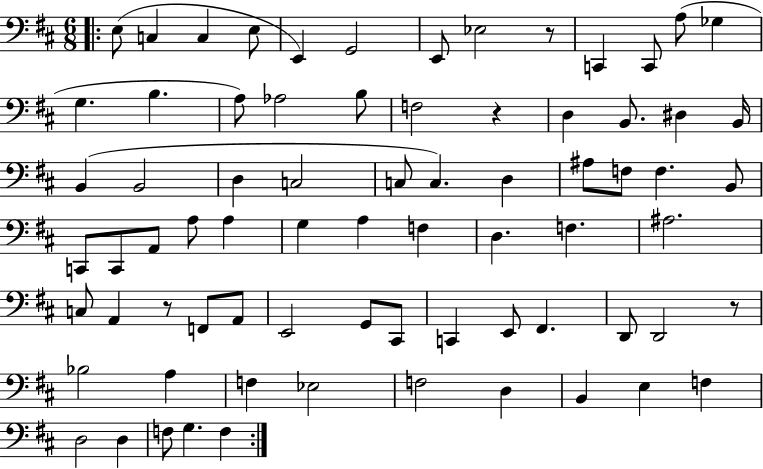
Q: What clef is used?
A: bass